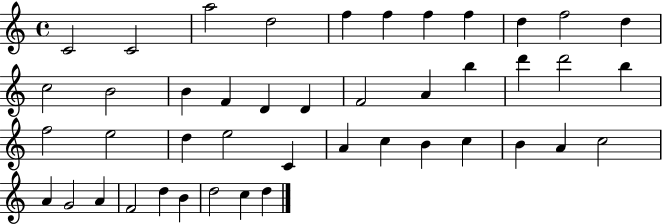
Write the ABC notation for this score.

X:1
T:
M:C
L:1/8
K:C
C4 C4 | a4 d4 | f2 f2 f2 f2 | d2 f4 d2 |
c4 B4 | B2 F2 D2 D2 | F4 A2 b2 | d'2 d'4 b2 |
f4 e4 | d2 e4 C2 | A2 c2 B2 c2 | B2 A2 c4 |
A2 G4 A2 | F4 d2 B2 | d4 c2 d2 |]